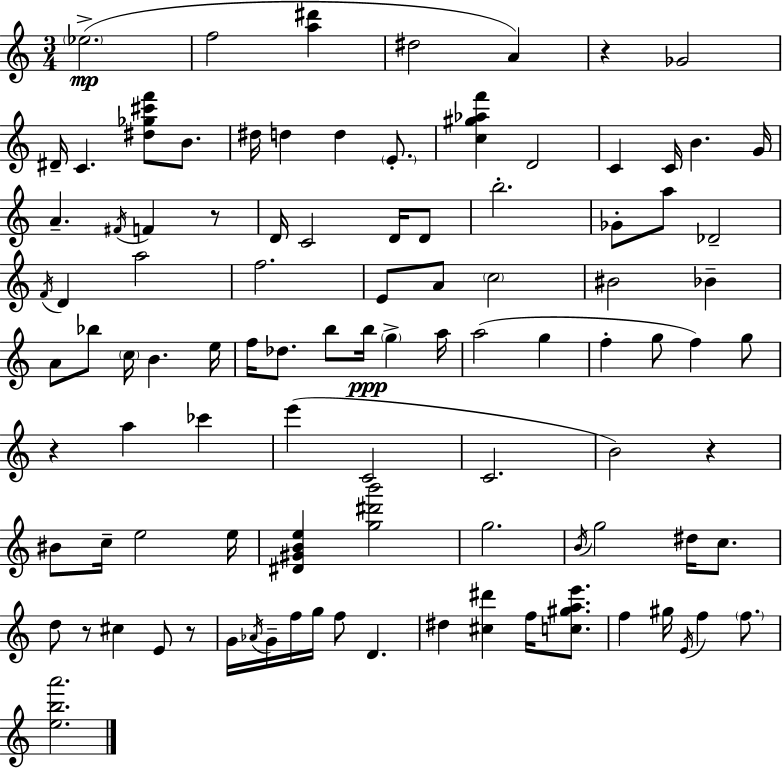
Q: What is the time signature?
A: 3/4